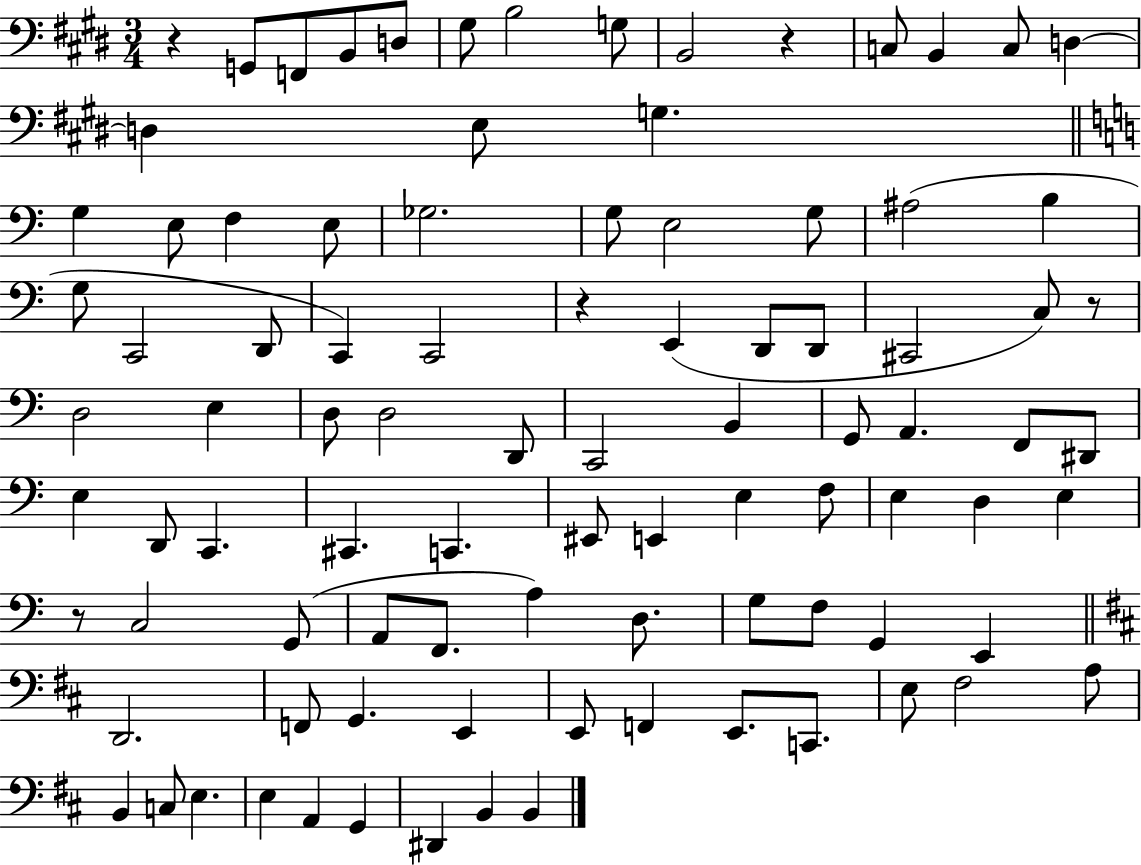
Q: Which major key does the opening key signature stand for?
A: E major